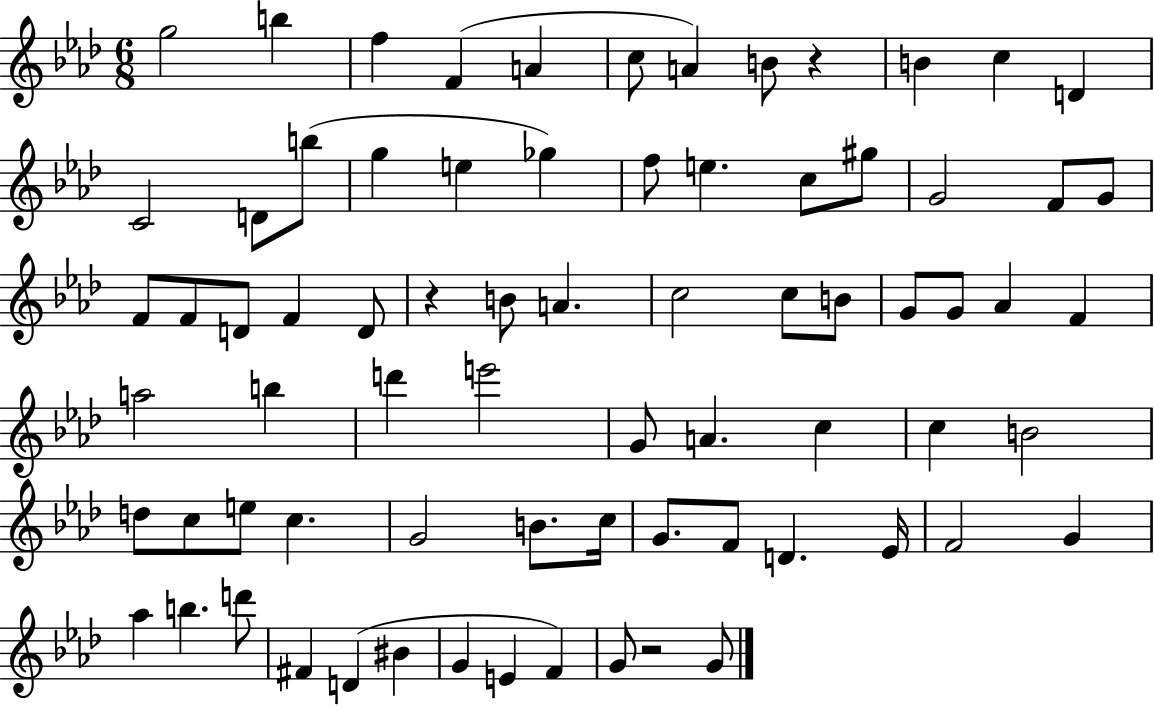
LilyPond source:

{
  \clef treble
  \numericTimeSignature
  \time 6/8
  \key aes \major
  g''2 b''4 | f''4 f'4( a'4 | c''8 a'4) b'8 r4 | b'4 c''4 d'4 | \break c'2 d'8 b''8( | g''4 e''4 ges''4) | f''8 e''4. c''8 gis''8 | g'2 f'8 g'8 | \break f'8 f'8 d'8 f'4 d'8 | r4 b'8 a'4. | c''2 c''8 b'8 | g'8 g'8 aes'4 f'4 | \break a''2 b''4 | d'''4 e'''2 | g'8 a'4. c''4 | c''4 b'2 | \break d''8 c''8 e''8 c''4. | g'2 b'8. c''16 | g'8. f'8 d'4. ees'16 | f'2 g'4 | \break aes''4 b''4. d'''8 | fis'4 d'4( bis'4 | g'4 e'4 f'4) | g'8 r2 g'8 | \break \bar "|."
}